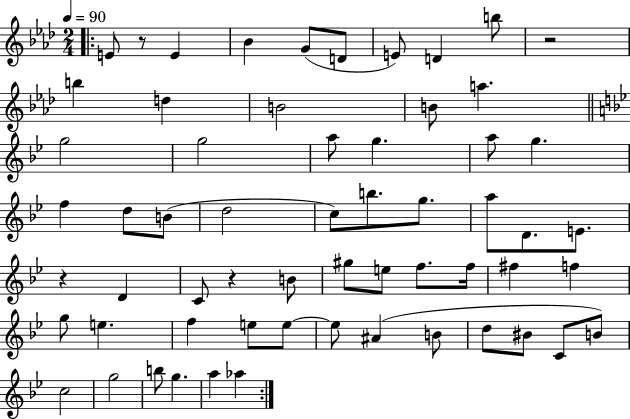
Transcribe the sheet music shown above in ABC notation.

X:1
T:
M:2/4
L:1/8
Q:1/4=90
K:Ab
|: =E z =E2 | B2 (G =D | =E) =D2 =b | z4 |
=b2 =d2 | =B4 | =B =a3 ||
K:Gm
g4 | g4 | a g3 | a g3 |
f2 d (=B | d4 | c) =b3/2 g3/2 | a D3/2 =E3/2 |
z2 D2 | C z2 =B | ^g =e f3/2 f/2 | ^f2 =f2 |
g =e3 | f2 =e =e- | =e (^A2 =B | d ^B C =B) |
c4 | g4 | =b g3 | a2 _a2 :|